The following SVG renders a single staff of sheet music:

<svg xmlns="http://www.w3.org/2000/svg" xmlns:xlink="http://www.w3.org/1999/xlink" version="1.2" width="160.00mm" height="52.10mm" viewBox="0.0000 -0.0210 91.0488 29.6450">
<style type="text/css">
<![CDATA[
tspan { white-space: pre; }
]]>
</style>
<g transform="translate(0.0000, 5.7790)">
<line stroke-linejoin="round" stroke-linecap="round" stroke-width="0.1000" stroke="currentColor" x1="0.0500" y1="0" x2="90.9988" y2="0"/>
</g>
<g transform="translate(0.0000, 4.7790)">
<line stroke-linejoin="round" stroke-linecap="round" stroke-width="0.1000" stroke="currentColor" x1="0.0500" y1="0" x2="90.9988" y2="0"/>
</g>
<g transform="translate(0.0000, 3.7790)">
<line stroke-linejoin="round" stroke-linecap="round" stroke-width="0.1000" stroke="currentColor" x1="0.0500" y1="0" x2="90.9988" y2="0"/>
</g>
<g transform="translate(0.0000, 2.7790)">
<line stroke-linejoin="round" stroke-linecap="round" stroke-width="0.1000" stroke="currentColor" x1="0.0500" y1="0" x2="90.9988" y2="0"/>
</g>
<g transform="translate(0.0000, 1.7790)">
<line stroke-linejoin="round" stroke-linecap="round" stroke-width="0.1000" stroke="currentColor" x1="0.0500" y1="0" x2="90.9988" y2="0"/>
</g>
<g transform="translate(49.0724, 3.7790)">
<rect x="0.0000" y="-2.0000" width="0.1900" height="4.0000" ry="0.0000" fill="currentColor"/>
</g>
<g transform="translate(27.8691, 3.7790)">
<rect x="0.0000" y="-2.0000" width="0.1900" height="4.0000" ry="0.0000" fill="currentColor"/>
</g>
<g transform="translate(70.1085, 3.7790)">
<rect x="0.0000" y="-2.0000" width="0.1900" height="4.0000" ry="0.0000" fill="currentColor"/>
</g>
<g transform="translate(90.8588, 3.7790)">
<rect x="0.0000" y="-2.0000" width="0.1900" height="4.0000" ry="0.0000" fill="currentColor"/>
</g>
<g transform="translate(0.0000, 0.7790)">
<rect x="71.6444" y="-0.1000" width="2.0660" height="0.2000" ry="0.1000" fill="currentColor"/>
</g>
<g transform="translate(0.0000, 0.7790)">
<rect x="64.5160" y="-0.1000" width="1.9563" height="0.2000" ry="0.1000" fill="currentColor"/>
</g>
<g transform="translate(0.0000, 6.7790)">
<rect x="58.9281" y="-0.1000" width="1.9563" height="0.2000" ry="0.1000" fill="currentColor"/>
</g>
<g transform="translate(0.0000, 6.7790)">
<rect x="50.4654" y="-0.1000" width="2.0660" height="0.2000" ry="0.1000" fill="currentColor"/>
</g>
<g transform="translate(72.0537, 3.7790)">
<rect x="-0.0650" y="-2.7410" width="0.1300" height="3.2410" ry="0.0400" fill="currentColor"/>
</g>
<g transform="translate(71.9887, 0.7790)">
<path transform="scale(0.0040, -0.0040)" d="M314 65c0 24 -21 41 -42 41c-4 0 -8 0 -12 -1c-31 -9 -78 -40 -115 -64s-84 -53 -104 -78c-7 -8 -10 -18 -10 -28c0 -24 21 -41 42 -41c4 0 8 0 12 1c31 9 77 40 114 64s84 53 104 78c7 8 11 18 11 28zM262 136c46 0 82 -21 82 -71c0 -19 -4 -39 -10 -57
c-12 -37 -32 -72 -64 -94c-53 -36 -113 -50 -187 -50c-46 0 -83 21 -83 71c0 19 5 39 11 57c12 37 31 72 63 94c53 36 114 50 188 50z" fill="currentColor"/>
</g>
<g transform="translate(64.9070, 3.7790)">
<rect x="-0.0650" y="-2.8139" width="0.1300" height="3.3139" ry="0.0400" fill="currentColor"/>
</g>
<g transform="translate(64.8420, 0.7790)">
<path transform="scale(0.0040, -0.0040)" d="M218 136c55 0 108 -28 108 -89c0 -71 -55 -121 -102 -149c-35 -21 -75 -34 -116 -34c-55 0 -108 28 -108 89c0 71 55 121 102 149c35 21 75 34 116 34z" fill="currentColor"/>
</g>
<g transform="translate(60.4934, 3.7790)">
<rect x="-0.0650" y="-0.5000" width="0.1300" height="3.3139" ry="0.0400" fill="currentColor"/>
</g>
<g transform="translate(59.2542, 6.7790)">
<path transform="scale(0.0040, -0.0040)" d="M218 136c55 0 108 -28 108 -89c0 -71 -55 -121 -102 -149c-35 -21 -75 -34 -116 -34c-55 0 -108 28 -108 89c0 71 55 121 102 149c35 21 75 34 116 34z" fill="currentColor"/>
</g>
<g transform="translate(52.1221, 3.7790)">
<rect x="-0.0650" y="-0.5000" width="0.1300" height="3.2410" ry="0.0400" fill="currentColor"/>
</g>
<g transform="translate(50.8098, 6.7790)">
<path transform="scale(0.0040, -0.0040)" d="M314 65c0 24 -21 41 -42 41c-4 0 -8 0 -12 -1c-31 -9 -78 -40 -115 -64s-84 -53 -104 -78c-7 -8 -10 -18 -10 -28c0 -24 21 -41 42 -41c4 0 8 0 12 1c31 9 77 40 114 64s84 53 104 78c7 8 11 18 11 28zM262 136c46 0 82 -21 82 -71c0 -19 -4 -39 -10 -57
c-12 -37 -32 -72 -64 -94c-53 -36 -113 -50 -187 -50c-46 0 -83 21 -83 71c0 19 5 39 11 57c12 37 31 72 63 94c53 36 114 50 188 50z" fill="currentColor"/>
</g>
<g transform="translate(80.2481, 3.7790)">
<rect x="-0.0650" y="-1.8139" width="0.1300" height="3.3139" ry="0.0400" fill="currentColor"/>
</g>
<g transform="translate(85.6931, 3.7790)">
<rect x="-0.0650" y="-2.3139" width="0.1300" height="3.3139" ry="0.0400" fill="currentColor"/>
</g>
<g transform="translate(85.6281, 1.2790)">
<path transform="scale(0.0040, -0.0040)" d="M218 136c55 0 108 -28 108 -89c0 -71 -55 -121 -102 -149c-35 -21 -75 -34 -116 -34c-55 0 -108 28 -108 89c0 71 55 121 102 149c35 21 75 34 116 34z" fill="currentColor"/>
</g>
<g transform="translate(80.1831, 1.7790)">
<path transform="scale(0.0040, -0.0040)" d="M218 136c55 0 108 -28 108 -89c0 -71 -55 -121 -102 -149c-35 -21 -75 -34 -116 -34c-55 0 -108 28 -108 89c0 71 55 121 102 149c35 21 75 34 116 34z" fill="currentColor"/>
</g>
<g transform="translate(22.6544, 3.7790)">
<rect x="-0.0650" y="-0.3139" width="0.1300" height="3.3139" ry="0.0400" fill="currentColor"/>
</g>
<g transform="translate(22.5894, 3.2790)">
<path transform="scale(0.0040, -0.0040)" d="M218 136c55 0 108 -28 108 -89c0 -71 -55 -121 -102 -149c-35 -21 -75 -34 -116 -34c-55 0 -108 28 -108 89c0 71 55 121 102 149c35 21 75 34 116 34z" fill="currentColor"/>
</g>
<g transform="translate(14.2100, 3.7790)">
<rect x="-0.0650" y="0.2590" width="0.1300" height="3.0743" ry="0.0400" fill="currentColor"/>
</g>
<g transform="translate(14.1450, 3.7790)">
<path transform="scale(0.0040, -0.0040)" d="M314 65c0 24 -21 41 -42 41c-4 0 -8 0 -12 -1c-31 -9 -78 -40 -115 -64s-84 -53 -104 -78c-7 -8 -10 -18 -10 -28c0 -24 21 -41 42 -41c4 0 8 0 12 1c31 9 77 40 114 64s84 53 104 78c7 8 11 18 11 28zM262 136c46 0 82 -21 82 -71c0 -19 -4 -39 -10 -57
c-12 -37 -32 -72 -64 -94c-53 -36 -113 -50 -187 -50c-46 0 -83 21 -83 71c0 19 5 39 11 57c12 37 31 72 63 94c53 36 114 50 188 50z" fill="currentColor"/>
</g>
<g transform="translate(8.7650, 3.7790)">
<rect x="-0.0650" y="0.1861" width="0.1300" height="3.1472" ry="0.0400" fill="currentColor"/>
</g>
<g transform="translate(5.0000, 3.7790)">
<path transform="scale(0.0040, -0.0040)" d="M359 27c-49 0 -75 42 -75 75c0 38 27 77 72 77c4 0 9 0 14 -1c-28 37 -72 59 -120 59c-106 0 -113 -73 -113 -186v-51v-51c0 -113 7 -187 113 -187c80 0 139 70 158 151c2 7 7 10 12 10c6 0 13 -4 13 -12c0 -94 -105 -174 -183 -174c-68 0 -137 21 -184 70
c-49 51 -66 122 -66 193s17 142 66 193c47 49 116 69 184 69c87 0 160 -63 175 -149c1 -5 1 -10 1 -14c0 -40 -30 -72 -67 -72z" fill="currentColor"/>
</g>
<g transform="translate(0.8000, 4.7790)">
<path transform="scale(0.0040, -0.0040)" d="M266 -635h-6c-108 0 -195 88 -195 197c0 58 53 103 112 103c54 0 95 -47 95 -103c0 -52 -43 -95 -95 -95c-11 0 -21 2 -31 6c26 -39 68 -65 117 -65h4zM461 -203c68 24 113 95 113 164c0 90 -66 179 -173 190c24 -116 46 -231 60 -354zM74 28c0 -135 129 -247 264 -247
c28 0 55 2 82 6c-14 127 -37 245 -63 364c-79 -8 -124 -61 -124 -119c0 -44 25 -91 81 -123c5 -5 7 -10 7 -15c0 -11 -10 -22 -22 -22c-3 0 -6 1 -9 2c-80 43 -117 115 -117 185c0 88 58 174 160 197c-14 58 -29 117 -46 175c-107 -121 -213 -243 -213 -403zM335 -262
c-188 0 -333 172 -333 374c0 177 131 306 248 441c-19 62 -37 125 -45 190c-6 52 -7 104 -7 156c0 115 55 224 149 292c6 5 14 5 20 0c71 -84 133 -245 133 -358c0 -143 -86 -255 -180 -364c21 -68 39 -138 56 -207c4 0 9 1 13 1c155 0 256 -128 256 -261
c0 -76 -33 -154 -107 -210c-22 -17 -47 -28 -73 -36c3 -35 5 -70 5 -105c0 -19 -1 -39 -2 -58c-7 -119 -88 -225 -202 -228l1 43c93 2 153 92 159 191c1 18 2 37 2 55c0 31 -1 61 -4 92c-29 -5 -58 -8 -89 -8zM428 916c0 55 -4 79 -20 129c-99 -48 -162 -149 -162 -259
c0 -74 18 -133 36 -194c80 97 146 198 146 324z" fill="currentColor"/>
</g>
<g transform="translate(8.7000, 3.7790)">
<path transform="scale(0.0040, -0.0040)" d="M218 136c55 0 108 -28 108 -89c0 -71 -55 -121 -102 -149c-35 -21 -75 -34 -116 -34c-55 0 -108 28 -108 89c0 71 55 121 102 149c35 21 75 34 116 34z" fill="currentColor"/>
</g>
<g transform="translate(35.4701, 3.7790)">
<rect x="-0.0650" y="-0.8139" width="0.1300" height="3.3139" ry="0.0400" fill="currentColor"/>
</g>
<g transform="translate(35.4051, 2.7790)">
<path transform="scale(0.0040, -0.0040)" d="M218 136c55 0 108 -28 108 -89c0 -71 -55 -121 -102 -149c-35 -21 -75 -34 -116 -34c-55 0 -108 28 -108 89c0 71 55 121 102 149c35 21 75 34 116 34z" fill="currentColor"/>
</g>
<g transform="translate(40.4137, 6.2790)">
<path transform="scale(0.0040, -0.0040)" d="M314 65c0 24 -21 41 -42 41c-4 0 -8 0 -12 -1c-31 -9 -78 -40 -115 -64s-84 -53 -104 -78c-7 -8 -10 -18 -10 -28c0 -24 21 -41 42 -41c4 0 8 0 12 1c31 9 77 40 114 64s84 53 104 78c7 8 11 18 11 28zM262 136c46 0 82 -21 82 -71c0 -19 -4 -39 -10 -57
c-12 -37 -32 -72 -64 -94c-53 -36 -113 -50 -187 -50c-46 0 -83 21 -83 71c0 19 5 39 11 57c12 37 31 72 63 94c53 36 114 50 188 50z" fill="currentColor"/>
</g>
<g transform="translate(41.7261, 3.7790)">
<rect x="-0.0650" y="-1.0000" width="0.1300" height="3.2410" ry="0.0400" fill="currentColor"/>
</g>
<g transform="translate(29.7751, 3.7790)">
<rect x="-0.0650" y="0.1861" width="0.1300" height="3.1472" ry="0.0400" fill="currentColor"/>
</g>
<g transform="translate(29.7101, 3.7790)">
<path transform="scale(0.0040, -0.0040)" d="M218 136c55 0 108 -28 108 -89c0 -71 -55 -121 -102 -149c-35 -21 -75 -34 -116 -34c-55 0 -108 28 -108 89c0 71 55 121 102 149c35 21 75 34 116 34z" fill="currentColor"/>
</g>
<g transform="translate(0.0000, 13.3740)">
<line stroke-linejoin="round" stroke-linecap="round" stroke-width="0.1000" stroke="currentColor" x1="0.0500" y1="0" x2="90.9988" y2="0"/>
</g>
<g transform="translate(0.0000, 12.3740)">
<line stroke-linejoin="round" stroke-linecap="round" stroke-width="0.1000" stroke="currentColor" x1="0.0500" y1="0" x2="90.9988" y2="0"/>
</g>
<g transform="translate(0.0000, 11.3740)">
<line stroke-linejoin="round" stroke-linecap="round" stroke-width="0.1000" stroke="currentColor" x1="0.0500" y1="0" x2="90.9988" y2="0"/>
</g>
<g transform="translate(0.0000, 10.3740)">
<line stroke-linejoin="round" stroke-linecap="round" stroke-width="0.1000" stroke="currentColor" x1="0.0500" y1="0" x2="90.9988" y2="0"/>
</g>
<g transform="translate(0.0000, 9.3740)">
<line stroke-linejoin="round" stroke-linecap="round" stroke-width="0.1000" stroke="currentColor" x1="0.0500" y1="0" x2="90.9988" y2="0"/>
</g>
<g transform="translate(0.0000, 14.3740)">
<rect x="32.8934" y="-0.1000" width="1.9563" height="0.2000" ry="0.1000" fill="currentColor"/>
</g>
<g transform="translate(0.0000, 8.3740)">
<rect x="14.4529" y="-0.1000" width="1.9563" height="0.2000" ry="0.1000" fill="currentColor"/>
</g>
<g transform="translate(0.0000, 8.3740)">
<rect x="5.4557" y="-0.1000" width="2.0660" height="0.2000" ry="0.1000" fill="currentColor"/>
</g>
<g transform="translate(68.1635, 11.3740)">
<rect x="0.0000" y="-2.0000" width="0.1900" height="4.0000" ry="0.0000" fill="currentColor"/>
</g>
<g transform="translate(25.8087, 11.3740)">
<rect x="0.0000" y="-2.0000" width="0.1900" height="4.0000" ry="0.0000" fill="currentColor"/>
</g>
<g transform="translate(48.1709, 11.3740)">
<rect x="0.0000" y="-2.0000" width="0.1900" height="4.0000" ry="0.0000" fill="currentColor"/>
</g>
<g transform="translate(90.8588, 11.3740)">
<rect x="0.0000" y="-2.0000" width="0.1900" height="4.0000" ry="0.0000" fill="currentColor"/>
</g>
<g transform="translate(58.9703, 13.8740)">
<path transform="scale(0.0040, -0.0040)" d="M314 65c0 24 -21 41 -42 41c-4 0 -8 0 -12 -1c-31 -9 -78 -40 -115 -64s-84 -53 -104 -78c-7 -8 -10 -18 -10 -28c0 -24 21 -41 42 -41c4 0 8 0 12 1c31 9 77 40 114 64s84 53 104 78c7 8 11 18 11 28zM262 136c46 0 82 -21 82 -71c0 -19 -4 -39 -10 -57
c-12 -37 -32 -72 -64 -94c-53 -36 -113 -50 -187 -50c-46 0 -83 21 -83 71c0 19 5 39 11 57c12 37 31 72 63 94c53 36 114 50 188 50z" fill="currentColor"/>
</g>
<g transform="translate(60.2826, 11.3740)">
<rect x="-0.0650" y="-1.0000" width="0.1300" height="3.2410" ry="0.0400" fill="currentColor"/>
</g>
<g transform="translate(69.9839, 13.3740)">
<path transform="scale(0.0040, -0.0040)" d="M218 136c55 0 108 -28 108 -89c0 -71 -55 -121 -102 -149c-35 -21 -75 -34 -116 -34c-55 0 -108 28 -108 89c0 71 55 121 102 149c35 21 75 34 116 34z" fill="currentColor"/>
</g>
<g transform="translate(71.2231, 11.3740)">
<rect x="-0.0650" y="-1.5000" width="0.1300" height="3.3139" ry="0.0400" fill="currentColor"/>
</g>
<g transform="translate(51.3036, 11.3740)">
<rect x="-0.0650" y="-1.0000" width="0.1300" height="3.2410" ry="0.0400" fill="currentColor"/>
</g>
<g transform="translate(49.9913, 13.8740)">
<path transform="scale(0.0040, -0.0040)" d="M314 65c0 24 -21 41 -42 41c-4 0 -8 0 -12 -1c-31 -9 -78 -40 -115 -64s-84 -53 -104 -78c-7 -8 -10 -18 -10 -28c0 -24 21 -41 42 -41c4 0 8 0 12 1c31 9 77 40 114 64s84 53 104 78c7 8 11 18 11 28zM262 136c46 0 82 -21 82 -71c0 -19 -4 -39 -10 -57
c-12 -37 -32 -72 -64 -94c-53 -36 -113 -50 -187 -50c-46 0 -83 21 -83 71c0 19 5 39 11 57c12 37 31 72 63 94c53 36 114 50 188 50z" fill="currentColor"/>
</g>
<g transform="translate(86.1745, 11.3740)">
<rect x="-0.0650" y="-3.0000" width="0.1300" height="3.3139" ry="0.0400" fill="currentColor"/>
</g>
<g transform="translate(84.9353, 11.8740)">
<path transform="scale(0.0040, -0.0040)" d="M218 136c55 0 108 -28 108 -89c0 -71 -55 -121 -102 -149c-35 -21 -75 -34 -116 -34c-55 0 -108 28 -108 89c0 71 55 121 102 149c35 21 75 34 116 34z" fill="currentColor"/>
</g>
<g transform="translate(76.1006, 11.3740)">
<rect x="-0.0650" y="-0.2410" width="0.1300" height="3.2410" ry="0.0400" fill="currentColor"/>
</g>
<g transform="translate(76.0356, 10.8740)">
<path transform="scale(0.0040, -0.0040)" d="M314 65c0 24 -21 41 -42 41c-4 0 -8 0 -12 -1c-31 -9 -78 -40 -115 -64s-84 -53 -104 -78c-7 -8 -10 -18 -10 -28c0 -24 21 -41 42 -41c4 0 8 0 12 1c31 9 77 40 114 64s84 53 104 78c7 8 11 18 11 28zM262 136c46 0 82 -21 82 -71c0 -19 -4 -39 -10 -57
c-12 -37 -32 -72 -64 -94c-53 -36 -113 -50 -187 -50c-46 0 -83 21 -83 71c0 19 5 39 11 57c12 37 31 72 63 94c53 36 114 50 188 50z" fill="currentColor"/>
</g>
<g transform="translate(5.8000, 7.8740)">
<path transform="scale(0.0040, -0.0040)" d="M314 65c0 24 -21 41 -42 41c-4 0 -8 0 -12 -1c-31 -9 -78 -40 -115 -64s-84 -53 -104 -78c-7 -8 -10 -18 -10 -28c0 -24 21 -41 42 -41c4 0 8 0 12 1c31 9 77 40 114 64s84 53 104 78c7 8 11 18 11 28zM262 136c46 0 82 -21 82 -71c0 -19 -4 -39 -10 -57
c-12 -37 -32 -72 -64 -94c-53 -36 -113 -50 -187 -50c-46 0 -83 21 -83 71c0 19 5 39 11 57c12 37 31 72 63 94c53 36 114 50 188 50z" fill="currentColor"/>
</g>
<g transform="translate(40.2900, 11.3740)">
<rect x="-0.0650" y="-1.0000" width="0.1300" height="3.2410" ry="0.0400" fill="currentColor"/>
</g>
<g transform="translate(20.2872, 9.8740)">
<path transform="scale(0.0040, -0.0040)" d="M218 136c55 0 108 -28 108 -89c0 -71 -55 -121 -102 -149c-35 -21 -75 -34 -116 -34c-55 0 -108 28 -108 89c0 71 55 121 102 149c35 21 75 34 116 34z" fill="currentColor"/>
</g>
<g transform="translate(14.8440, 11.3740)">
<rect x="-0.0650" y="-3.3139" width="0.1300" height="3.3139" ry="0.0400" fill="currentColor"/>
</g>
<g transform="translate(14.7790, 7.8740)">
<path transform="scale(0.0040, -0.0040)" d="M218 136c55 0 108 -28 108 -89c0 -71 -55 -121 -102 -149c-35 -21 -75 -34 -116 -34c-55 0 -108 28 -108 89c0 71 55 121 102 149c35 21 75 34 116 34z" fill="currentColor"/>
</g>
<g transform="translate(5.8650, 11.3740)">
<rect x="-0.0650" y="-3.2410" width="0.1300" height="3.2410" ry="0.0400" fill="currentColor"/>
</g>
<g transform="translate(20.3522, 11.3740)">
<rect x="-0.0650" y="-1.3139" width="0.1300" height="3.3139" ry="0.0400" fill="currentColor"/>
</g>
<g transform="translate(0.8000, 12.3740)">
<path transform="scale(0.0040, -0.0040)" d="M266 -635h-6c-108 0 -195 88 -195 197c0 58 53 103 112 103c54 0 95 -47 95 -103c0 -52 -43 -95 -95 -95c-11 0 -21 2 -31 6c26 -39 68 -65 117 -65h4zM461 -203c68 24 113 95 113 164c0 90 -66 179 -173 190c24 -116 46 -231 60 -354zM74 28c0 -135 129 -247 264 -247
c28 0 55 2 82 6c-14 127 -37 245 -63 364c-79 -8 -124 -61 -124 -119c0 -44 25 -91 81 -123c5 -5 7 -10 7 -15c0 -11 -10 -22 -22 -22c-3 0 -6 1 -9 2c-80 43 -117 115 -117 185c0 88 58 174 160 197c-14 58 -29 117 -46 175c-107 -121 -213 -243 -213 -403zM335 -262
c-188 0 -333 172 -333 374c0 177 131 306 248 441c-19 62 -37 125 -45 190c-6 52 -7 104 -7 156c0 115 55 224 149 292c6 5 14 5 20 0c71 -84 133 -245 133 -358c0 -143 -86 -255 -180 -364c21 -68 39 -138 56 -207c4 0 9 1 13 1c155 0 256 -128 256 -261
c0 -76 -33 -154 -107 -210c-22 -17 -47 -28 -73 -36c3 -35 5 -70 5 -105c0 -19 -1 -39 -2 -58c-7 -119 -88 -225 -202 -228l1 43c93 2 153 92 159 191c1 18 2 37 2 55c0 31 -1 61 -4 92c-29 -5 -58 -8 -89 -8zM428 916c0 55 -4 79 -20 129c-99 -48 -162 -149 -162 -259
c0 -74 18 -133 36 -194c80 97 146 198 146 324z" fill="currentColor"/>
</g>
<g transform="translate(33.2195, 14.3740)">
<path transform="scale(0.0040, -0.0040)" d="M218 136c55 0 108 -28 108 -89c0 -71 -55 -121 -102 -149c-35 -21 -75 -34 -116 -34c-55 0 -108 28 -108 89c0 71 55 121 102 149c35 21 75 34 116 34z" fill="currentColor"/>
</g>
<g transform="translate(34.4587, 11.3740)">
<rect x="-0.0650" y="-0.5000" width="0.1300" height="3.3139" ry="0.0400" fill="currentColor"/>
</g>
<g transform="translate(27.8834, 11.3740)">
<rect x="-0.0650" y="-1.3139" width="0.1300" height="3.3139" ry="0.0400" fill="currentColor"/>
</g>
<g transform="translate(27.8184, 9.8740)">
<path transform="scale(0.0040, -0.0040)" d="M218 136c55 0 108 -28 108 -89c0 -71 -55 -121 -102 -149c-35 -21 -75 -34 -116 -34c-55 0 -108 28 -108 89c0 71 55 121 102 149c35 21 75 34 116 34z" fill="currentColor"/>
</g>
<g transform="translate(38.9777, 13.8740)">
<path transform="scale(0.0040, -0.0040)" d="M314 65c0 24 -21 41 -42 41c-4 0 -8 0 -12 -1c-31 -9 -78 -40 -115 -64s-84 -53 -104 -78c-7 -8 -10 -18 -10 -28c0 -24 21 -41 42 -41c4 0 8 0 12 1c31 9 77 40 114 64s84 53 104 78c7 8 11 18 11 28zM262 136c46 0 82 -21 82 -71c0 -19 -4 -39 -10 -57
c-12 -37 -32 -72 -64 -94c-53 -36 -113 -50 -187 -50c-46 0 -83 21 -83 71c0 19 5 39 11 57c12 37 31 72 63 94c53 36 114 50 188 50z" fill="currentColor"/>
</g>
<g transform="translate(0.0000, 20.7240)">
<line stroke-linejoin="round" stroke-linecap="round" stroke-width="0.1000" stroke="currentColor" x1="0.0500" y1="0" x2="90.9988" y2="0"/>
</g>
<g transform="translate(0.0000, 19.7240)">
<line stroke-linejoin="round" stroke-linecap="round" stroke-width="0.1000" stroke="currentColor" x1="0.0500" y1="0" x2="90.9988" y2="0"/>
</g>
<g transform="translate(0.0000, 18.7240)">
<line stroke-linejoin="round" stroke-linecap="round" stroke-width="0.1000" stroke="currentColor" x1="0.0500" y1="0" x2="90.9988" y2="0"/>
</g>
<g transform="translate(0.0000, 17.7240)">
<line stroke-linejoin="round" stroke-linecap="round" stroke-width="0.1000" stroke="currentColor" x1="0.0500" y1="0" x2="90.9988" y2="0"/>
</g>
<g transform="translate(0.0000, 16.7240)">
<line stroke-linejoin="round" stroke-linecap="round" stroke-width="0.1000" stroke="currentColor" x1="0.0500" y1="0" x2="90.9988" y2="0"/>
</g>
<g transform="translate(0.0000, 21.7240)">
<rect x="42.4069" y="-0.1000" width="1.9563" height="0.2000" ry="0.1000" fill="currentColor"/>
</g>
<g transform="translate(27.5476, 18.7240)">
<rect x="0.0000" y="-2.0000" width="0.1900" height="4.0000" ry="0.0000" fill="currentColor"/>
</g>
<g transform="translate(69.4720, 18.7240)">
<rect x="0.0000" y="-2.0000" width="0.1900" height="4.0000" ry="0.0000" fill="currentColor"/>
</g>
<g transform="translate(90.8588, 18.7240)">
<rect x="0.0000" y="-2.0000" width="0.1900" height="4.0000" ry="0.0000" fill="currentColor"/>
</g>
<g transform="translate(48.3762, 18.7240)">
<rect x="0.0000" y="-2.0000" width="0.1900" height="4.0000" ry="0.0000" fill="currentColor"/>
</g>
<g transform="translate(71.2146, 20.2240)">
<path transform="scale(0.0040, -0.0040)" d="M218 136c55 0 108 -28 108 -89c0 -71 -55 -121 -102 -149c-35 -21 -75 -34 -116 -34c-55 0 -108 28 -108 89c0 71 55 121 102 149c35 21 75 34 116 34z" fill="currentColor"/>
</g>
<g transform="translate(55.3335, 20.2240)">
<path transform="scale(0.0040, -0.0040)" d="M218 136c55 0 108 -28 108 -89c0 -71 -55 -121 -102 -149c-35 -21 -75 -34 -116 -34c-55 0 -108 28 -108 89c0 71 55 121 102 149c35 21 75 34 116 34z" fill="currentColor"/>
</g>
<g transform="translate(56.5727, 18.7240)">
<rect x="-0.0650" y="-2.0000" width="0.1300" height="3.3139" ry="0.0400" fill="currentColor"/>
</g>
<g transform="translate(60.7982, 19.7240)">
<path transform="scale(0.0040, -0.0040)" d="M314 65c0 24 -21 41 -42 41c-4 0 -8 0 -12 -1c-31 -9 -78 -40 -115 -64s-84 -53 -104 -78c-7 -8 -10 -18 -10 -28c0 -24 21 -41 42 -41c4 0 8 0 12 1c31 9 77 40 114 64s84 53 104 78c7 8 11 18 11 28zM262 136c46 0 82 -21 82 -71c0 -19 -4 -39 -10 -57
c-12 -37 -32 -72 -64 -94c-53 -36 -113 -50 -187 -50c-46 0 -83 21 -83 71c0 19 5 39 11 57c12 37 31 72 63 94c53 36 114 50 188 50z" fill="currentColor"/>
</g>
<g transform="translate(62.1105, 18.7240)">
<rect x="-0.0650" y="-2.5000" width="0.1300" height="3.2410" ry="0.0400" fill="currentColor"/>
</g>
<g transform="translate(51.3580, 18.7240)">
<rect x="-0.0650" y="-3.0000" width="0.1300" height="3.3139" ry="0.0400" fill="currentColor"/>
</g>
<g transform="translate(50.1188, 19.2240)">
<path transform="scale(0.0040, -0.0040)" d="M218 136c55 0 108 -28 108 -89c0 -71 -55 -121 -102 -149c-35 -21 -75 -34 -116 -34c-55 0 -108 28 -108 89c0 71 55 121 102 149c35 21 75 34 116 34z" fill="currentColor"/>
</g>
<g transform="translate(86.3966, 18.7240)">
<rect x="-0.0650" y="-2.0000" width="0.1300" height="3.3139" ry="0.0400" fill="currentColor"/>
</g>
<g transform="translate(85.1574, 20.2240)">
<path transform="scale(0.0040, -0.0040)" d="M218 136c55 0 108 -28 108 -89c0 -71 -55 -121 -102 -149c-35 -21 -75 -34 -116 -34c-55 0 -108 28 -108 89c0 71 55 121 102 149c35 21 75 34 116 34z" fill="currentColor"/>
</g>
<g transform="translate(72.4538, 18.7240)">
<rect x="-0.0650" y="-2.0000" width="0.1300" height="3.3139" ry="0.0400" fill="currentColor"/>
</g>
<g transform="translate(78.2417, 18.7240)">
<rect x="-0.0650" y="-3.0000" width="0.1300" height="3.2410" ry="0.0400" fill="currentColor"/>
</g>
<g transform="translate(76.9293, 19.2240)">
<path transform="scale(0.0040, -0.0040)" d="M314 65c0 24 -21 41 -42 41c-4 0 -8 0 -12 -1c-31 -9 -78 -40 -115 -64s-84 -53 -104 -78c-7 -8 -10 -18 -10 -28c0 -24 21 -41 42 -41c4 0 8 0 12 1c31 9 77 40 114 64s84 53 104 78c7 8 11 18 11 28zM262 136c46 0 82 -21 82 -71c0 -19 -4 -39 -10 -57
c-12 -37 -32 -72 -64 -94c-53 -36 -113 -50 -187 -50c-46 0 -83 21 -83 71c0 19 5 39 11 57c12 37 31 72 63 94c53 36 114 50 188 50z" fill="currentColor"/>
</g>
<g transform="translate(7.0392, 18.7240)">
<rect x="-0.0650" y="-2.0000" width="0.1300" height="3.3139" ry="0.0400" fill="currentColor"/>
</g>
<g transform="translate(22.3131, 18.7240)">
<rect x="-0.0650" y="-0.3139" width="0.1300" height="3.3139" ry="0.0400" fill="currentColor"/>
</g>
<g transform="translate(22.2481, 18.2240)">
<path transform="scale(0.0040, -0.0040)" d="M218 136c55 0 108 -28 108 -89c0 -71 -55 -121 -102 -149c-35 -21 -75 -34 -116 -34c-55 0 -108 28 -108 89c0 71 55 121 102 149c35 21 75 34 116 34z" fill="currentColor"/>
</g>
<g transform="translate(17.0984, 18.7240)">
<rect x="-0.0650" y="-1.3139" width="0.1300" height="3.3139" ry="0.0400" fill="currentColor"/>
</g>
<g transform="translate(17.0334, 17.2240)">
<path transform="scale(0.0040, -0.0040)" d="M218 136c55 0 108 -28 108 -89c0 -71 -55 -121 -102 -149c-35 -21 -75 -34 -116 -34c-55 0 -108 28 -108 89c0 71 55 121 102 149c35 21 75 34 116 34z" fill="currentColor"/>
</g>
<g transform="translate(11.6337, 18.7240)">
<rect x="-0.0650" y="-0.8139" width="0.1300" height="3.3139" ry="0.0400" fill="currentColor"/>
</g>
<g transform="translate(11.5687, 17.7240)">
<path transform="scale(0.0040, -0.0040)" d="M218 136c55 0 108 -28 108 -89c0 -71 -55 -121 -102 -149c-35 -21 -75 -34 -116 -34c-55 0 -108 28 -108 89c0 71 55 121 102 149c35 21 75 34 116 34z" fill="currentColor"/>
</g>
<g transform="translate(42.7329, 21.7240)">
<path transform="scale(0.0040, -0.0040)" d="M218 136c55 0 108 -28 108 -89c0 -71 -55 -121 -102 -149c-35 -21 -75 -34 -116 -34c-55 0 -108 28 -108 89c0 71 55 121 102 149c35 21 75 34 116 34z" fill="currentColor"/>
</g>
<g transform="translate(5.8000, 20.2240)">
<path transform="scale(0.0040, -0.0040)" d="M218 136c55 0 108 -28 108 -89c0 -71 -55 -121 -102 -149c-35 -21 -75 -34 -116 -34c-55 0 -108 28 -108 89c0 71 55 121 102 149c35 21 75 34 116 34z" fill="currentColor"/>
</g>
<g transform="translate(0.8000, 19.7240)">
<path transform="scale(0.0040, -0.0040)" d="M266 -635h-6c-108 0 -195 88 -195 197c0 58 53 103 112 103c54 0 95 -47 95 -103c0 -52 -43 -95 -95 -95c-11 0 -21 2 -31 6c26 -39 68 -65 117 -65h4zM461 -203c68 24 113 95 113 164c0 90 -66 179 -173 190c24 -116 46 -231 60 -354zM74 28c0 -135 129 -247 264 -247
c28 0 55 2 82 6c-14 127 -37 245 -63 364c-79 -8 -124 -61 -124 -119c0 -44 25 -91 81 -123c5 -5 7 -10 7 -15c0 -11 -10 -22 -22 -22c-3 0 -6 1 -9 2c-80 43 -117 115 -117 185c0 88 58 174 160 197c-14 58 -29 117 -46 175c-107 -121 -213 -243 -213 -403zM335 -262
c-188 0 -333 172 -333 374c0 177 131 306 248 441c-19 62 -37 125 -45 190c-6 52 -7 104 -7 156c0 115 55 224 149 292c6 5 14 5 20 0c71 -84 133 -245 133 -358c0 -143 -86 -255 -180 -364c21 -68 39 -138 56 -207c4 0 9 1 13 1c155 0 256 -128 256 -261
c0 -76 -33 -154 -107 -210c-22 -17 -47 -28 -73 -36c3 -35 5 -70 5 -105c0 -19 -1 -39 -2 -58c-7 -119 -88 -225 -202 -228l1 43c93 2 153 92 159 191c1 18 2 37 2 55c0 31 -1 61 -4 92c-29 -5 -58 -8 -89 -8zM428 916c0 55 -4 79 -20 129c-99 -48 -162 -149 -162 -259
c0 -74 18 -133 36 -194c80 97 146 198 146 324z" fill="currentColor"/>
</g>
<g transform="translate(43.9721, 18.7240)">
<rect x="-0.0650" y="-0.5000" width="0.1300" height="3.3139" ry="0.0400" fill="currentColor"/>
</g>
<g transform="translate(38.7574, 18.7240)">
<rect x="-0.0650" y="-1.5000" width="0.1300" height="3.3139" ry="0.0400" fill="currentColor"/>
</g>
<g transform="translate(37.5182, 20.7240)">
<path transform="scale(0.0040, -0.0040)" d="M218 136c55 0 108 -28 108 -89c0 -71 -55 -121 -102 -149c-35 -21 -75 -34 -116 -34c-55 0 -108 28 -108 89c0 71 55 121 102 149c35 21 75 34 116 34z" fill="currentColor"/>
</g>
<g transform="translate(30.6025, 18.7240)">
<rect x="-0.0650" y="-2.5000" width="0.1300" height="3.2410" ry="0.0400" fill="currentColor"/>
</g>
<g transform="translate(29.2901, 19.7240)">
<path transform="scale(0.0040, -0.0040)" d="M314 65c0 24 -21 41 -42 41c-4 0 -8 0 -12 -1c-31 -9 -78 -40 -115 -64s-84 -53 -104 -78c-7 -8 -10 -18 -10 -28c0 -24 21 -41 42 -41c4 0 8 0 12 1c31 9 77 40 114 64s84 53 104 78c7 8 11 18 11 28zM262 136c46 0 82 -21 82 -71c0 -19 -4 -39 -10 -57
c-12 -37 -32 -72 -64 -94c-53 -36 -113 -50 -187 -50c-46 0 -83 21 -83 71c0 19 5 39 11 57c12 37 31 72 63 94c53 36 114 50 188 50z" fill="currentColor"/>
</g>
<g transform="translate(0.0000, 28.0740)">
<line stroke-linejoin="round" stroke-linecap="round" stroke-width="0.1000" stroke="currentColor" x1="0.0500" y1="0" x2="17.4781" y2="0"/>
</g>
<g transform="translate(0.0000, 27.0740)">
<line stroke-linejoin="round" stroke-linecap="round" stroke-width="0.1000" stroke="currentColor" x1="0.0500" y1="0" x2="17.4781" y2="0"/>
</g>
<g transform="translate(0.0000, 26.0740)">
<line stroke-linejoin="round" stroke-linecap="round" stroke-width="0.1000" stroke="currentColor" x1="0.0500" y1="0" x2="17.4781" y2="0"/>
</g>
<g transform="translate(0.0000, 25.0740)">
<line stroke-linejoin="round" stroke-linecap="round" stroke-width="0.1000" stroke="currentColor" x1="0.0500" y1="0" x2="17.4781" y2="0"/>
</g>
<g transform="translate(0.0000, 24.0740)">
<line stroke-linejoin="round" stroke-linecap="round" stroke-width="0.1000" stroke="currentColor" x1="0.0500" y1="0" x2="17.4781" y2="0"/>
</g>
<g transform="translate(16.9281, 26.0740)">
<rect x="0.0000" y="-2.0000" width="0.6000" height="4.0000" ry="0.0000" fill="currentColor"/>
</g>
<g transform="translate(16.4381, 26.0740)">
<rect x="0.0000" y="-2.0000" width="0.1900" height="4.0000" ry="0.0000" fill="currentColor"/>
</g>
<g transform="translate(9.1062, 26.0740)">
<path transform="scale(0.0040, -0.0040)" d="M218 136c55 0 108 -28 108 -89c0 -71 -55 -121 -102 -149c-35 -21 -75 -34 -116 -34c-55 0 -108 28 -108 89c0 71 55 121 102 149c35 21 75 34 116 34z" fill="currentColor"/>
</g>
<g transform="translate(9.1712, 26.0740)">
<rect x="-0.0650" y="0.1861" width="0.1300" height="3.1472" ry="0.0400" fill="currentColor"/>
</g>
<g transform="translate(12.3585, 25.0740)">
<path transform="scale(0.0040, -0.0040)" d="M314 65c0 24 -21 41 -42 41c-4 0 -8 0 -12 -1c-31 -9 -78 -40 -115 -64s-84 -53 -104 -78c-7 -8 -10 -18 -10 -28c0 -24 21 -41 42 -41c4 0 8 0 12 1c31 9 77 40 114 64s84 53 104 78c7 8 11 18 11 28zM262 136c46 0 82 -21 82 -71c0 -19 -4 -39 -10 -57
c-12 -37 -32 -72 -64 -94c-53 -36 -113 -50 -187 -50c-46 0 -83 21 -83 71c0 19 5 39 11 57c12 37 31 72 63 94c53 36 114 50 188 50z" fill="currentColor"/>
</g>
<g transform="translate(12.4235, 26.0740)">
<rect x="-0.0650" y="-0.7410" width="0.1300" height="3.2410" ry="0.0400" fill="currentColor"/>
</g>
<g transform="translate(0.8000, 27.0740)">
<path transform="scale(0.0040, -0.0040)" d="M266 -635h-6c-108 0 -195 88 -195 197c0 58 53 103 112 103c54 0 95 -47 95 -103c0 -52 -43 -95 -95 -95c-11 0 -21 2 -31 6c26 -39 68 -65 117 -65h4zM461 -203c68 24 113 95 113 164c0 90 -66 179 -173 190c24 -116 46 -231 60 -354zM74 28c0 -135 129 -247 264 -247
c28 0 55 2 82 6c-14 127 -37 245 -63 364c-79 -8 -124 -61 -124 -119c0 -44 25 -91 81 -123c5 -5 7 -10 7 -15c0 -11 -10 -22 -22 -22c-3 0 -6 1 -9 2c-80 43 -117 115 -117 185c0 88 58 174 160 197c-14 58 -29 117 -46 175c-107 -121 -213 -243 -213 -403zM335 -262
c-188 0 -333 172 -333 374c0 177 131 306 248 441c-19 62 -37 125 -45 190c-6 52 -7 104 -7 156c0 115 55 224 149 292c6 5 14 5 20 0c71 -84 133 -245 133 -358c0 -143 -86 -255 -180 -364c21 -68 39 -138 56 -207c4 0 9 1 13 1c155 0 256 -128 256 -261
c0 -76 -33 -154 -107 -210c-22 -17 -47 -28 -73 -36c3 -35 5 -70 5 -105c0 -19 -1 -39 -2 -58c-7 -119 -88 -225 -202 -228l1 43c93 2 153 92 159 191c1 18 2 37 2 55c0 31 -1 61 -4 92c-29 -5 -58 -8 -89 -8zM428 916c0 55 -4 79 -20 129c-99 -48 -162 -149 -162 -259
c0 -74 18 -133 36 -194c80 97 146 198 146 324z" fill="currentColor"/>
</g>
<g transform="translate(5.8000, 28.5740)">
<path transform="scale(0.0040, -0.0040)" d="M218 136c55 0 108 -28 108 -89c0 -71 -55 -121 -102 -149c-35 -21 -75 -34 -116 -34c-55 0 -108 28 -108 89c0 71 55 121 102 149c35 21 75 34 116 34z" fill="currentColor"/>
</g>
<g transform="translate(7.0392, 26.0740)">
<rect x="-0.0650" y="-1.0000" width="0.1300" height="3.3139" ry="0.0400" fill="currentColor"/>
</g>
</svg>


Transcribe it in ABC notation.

X:1
T:
M:C
L:1/8
K:C
B2 B4 c2 | B2 d2 D4 | C4 C2 a2 | a4 f2 g2 |
b4 b2 e2 | e2 C2 D4 | D4 D4 | E2 c4 A2 |
F2 d2 e2 c2 | G4 E2 C2 | A2 F2 G4 | F2 A4 F2 |
D2 B2 d4 |]